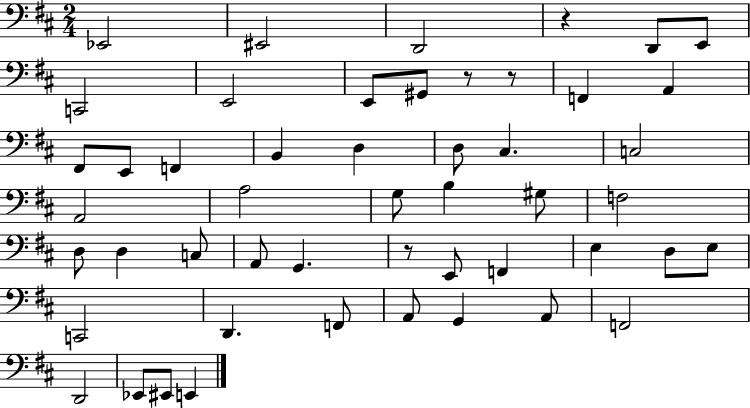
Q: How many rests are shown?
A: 4